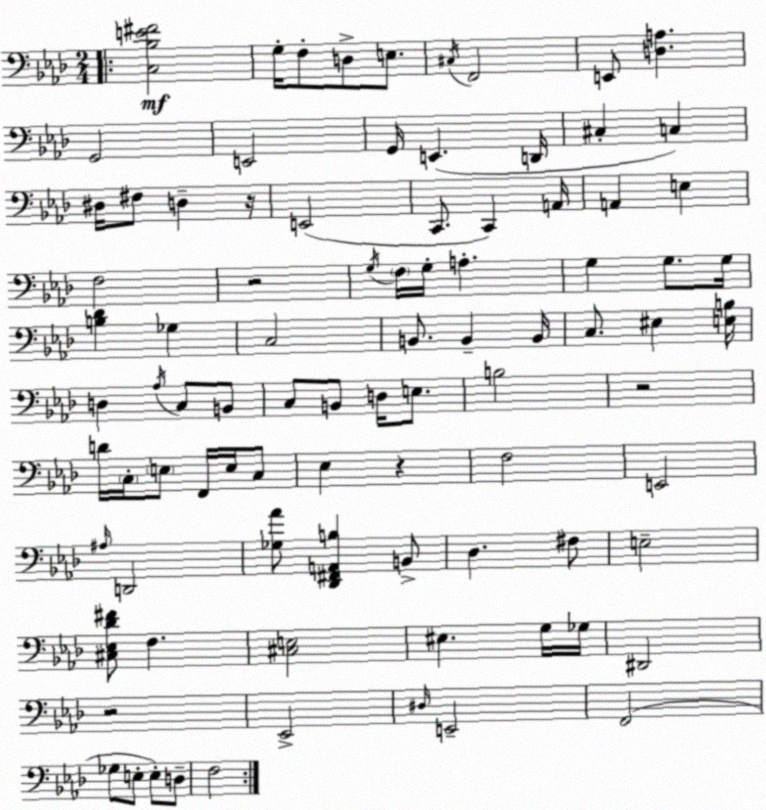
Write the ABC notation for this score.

X:1
T:
M:2/4
L:1/8
K:Fm clef=bass
|: !mf![C,B,=E^F]4 | .G,/2 .F, !accent!=D, =E,3/2 | {/^C,/2} F,,4 | =E,, [=D,=A,]3 |
G,,4 | =E,,4 | G,,/2 (=E,,3 =D,,/2 | .^C,2 =C,2) |
^D,/2 ^F, !tenuto!=D,2 z/2 | (=E,,4 | C,,3/2 C,,2) =A,,/2 | =A,,2 =E,2 |
F,4 | z4 | {/G,/2} F,/2 .G,/2 .=A,3 | G,2 G,3/2 G,/2 |
[=B,D]2 _G,2 | C,4 | =B,,3/2 !tenuto!=B,,2 =B,,/2 | C,3/2 ^E,2 [=E,=B,]/2 |
=D,2 {/A,/2} C, =B,, | C, =B,, =D,/2 =E,3/2 | =B,4 | z4 |
=D/2 .C,/2 =E, F,,/2 =E,/2 C, | E,2 z2 | F,4 | =E,,4 |
{^A,/2} =D,,4 | [_G,A] [D,,^F,,=A,,=B,]2 !accent!=B,, | D,3 ^F, | !tenuto!=E,4 |
[^C,E,D^F] =F,3 | [^C,=E,]4 | ^E,3 G,/2 _G,/2 | ^D,,4 |
z4 | !accent!E,,4 | {^D,/2} !tenuto!=E,,4 | (F,,4 |
_G, .=E, .=E,) !tenuto!=D, | F,4 :|